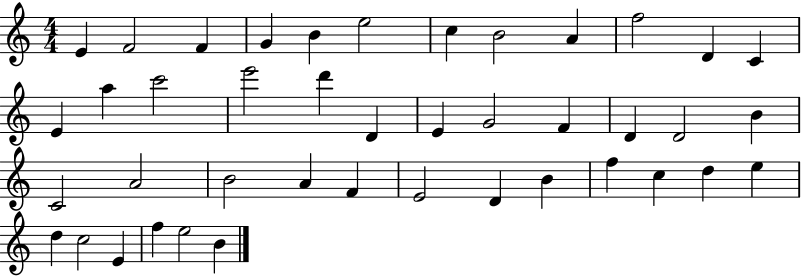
E4/q F4/h F4/q G4/q B4/q E5/h C5/q B4/h A4/q F5/h D4/q C4/q E4/q A5/q C6/h E6/h D6/q D4/q E4/q G4/h F4/q D4/q D4/h B4/q C4/h A4/h B4/h A4/q F4/q E4/h D4/q B4/q F5/q C5/q D5/q E5/q D5/q C5/h E4/q F5/q E5/h B4/q